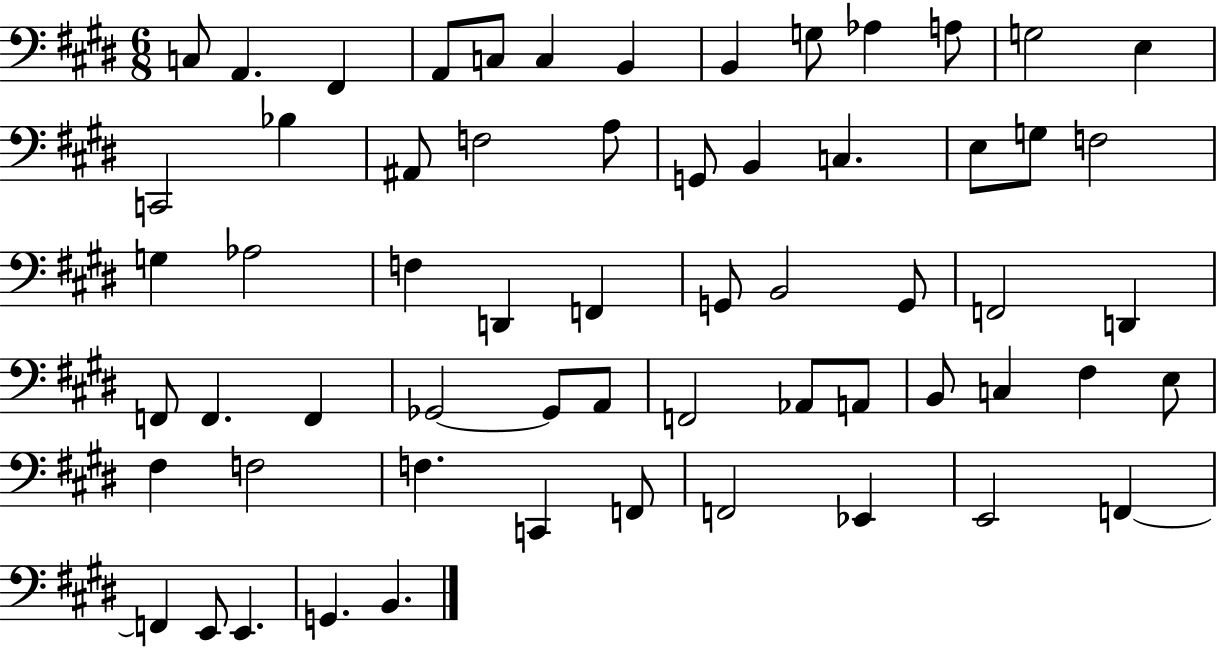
{
  \clef bass
  \numericTimeSignature
  \time 6/8
  \key e \major
  c8 a,4. fis,4 | a,8 c8 c4 b,4 | b,4 g8 aes4 a8 | g2 e4 | \break c,2 bes4 | ais,8 f2 a8 | g,8 b,4 c4. | e8 g8 f2 | \break g4 aes2 | f4 d,4 f,4 | g,8 b,2 g,8 | f,2 d,4 | \break f,8 f,4. f,4 | ges,2~ ges,8 a,8 | f,2 aes,8 a,8 | b,8 c4 fis4 e8 | \break fis4 f2 | f4. c,4 f,8 | f,2 ees,4 | e,2 f,4~ | \break f,4 e,8 e,4. | g,4. b,4. | \bar "|."
}